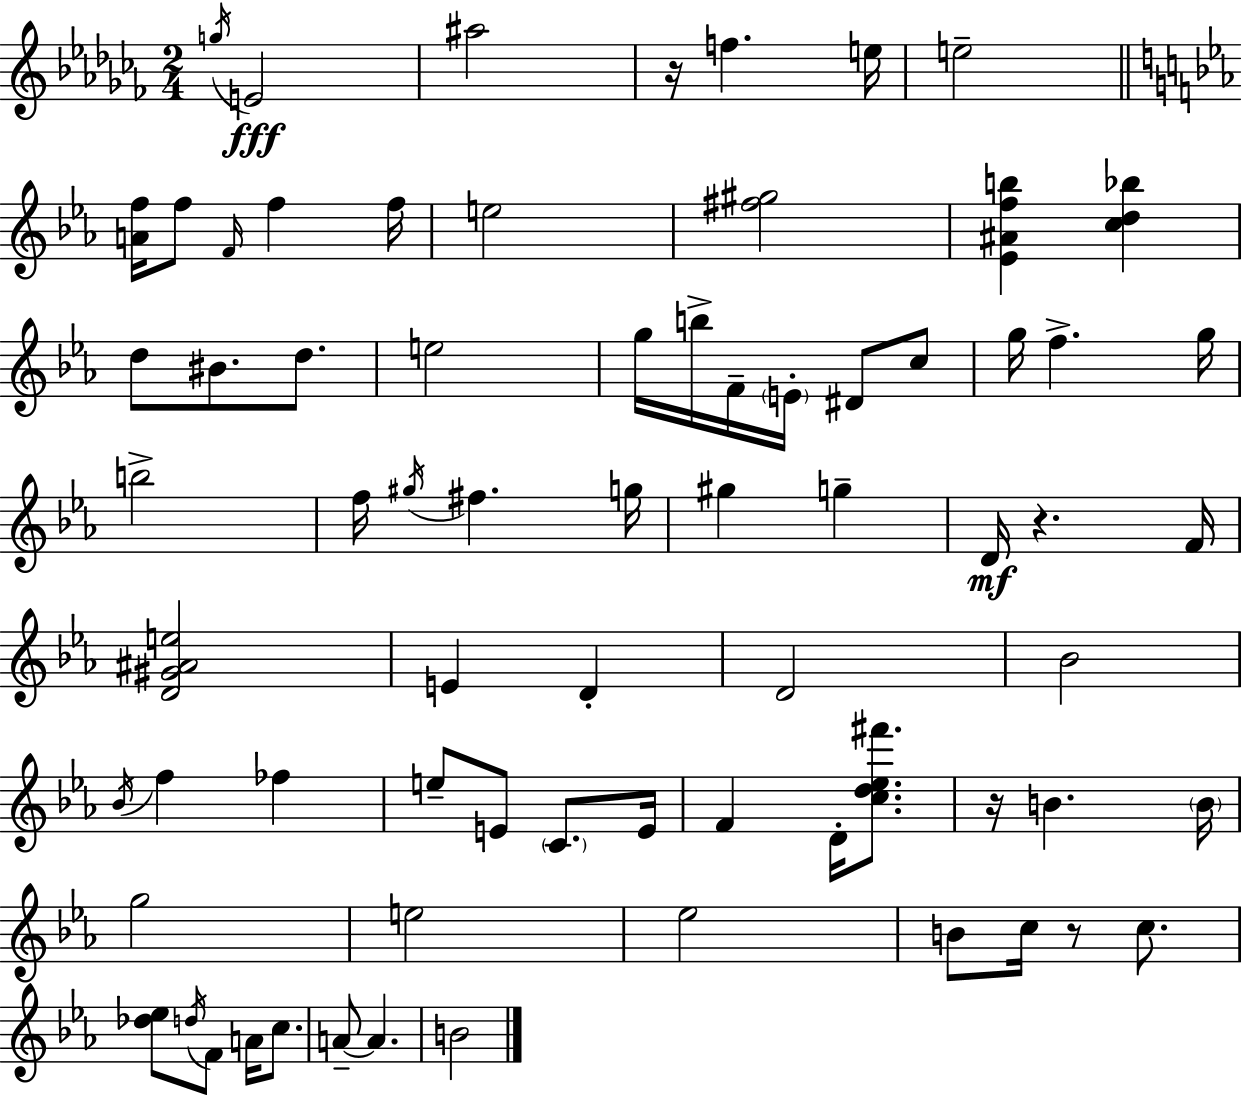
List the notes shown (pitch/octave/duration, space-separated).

{G5/s} E4/h A#5/h R/s F5/q. E5/s E5/h [A4,F5]/s F5/e {F4/s} F5/q F5/s E5/h [F#5,G#5]/h [Eb4,A#4,F5,B5]/q [C5,D5,Bb5]/q D5/e B#4/e. D5/e. E5/h G5/s B5/s F4/s E4/s D#4/e C5/e G5/s F5/q. G5/s B5/h F5/s {G#5/s} F#5/q. G5/s G#5/q G5/q D4/s R/q. F4/s [D4,G#4,A#4,E5]/h E4/q D4/q D4/h Bb4/h {Bb4/s} F5/q Fb5/q E5/e E4/e C4/e. E4/s F4/q D4/s [C5,D5,Eb5,F#6]/e. R/s B4/q. B4/s G5/h E5/h Eb5/h B4/e C5/s R/e C5/e. [Db5,Eb5]/e {D5/s} F4/e A4/s C5/e. A4/e A4/q. B4/h